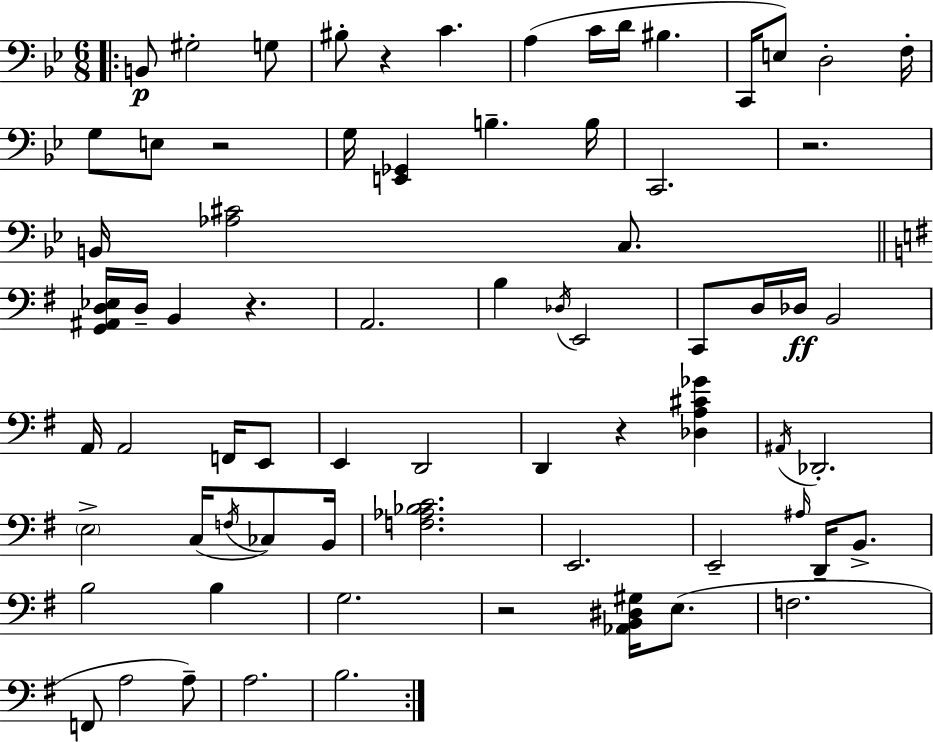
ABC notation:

X:1
T:
M:6/8
L:1/8
K:Bb clef=bass
|: !p!=B,, .^G,4 =G, | .^B, z2 C3 | (A,2 C/2 D/2 ^B,3 | C,,/2 =E,) .D,4 .F,/2 |
G, =E, z4 | G,/2 [=E,,_G,,]2 !tenuto!=B,3 =B,/2 | C,,6 | z6 |
=B,,/2 [_A,^C]4 =C,3/2 ||
K:G clef=bass
[G,,^A,,D,_E,]/2 !tenuto!D,/2 B,,2 z3 | A,,6 | B,2 {/_D,/2} E,,4 | C,, D,/2 !ff!_D,/2 B,,4 |
A,,/2 A,,4 =F,,/2 E,, | E,,2 D,,4 | D,,2 z2 [_D,A,^C_G]2 | {/^A,,/2} ._D,,6 |
!accent!E,4 (C,/2 {/=F,/2} _C,) B,,/2 | [=F,_A,_B,C]6 | E,,6 | !tenuto!E,,4 {^A,/2} !tenuto!D,,/2 !accent!B,,3/2 |
B,4 B,2 | G,6 | z4 [_A,,B,,^D,^G,]/2 (E,3/2 | =F,6 |
=F,, A,4 !tenuto!A,) | A,6 | B,6 :|